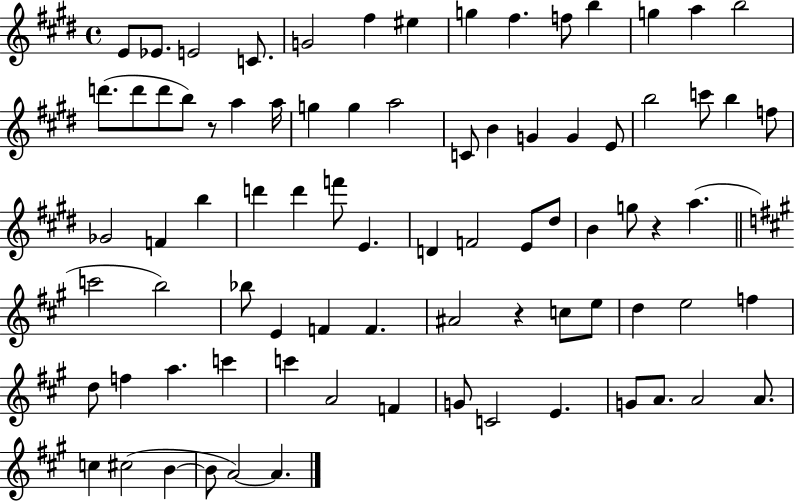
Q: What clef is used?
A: treble